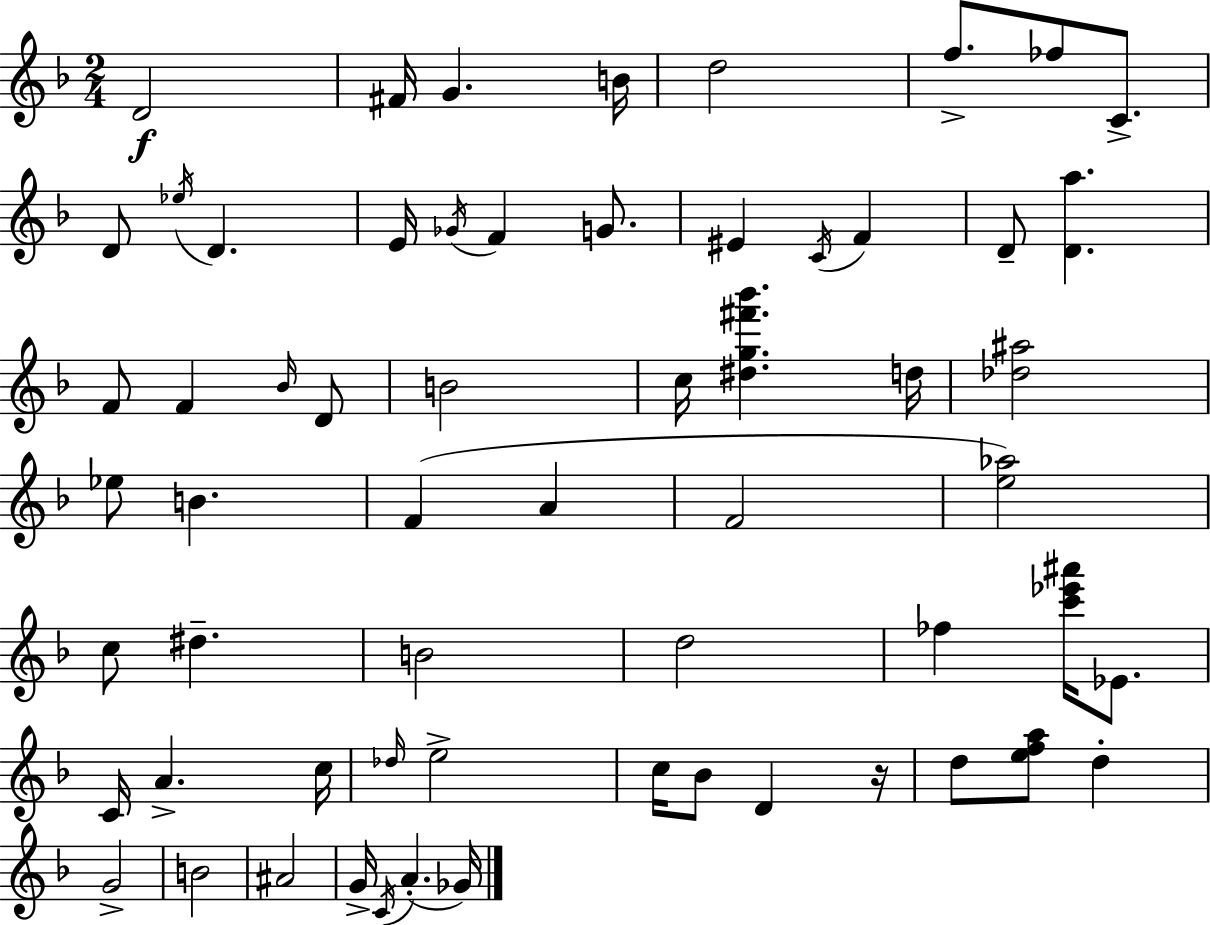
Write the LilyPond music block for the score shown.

{
  \clef treble
  \numericTimeSignature
  \time 2/4
  \key f \major
  d'2\f | fis'16 g'4. b'16 | d''2 | f''8.-> fes''8 c'8.-> | \break d'8 \acciaccatura { ees''16 } d'4. | e'16 \acciaccatura { ges'16 } f'4 g'8. | eis'4 \acciaccatura { c'16 } f'4 | d'8-- <d' a''>4. | \break f'8 f'4 \grace { bes'16 } d'8 | b'2 | c''16 <dis'' g'' fis''' bes'''>4. d''16 | <des'' ais''>2 | \break ees''8 b'4. | f'4( a'4 | f'2 | <e'' aes''>2) | \break c''8 dis''4.-- | b'2 | d''2 | fes''4 <c''' ees''' ais'''>16 ees'8. | \break c'16 a'4.-> c''16 | \grace { des''16 } e''2-> | c''16 bes'8 d'4 r16 | d''8 <e'' f'' a''>8 d''4-. | \break g'2-> | b'2 | ais'2 | g'16-> \acciaccatura { c'16 }( a'4.-. ges'16) | \break \bar "|."
}